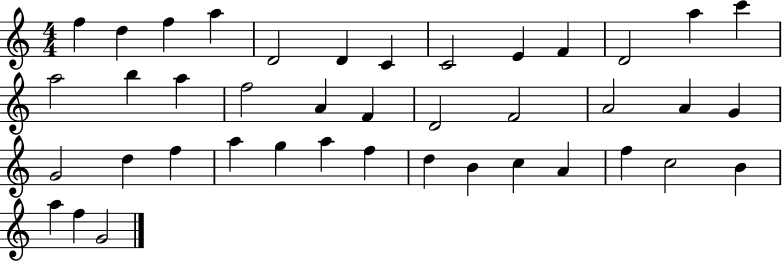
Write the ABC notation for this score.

X:1
T:
M:4/4
L:1/8
K:C
f2 d2 f2 a2 | D4 D2 C2 | C4 E2 F2 | D4 a2 c'2 |
a4 b2 a2 | f4 A2 F2 | D4 F4 | A4 A2 G2 |
G4 d2 f2 | a2 g2 a2 f2 | d2 B2 c2 A2 | f2 c4 B2 |
a2 f2 G4 |]